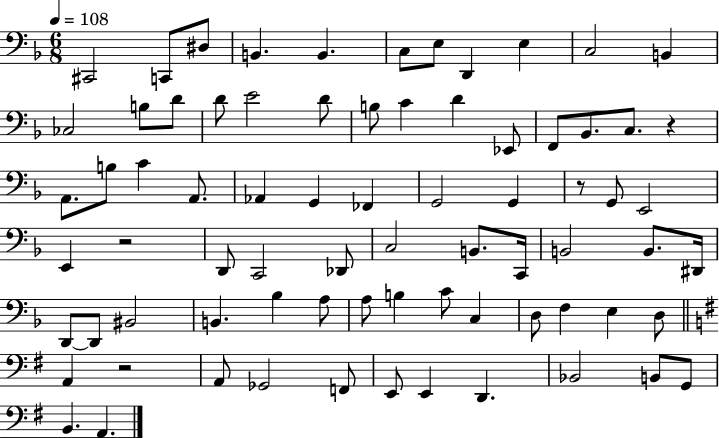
X:1
T:
M:6/8
L:1/8
Q:1/4=108
K:F clef=bass
^C,,4 =C,, ^D, | =B,,3 =B,,3 | C, E, D,,2 E,2 | C,4 =B,,2 |
_C,4 =B, D | D E4 D | =B, C2 D2 _E,, | F,, B,,3/2 C,3/2 z2 |
A,,3/2 =B, C2 A,,3/2 | _A,,2 G,,2 _F,,2 | G,,4 G,,2 | z G,, E,,4 |
E,,2 z4 | D,, C,,4 _D,, | C,4 =B,,3/2 C,,/2 | =B,,4 =B,,3/2 ^D,,/2 |
D,,- D,, ^B,,4 | =B,,3 _B,2 A, | A, =B,2 C C,2 | D, F,2 E,2 D, ||
K:Em clef=bass
A,,2 z4 | A,, _G,,4 =F,, | E,, E,,2 D,,3 | _B,,4 =B,, G,, |
B,,3 A,,3 |]